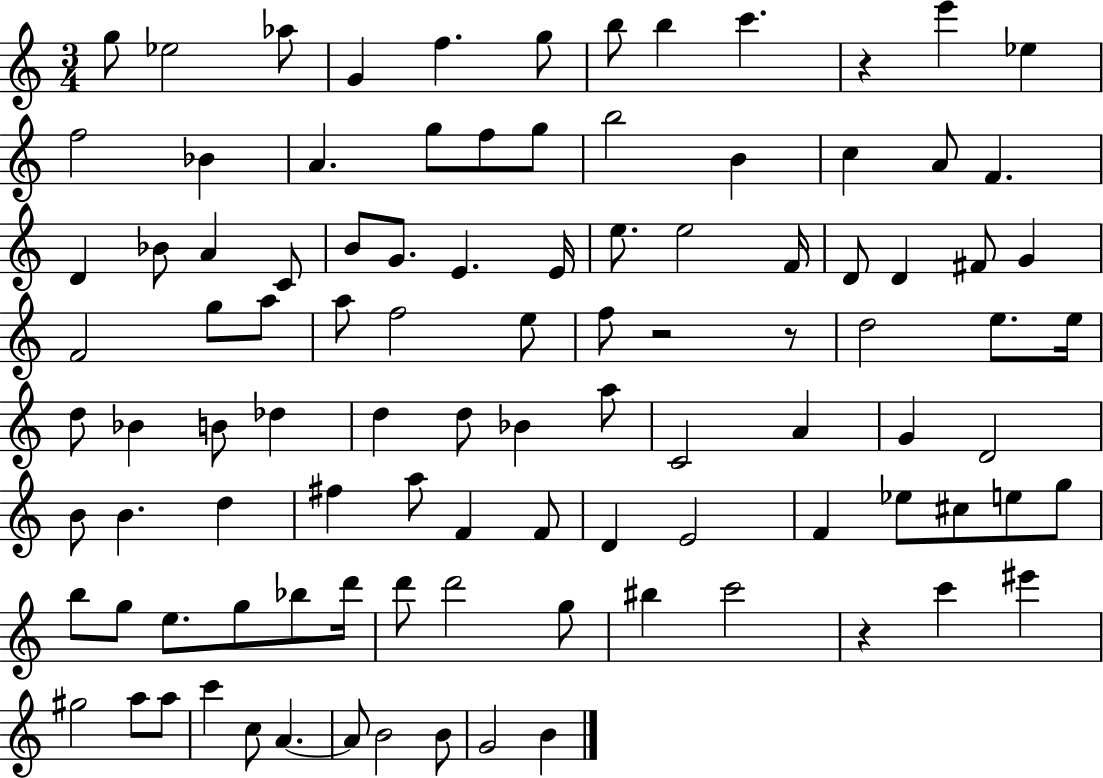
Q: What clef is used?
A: treble